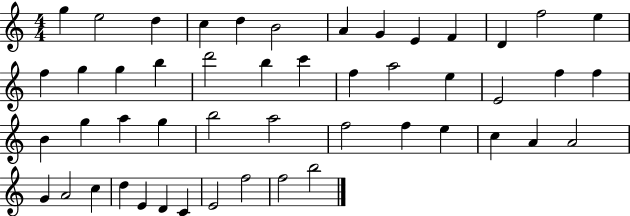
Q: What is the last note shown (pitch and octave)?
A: B5